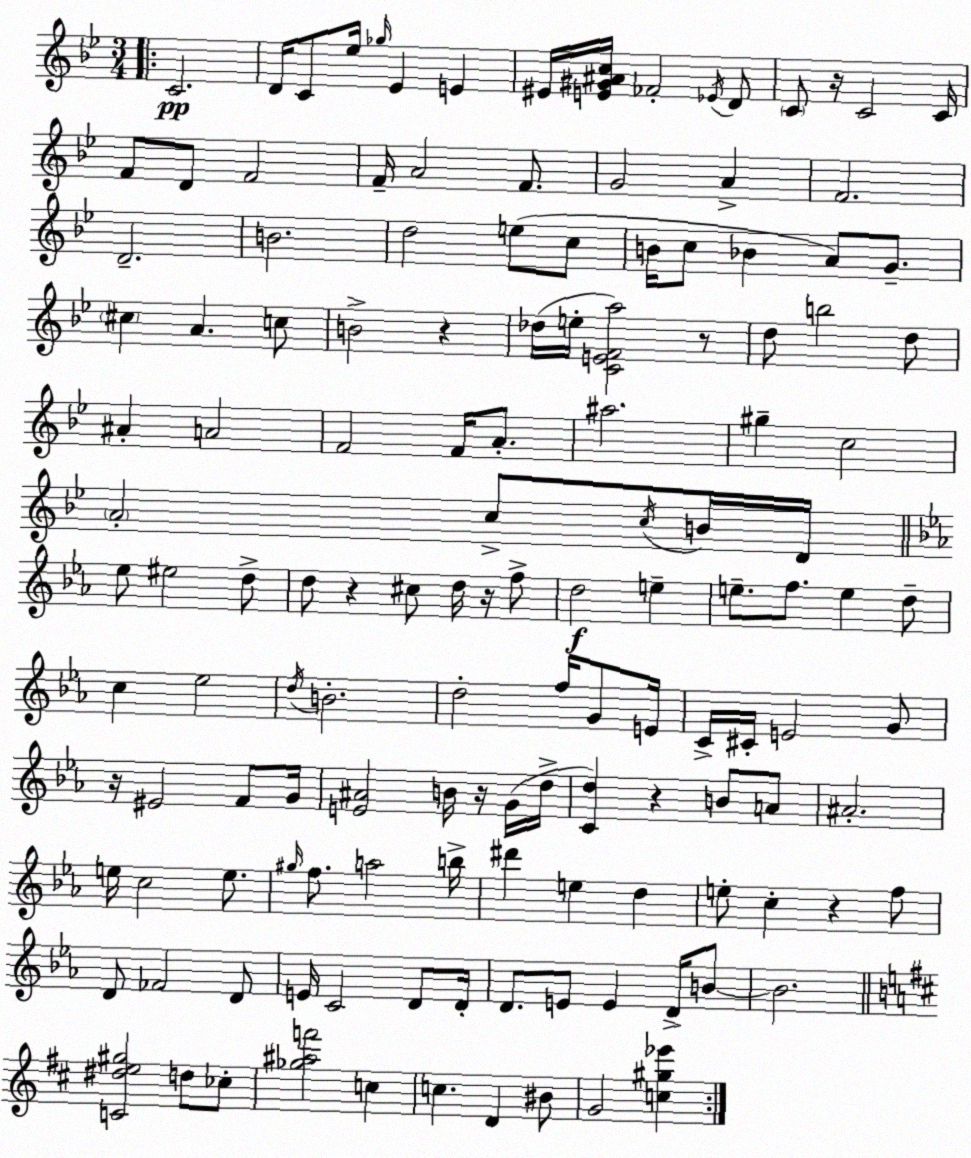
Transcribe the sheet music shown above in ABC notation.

X:1
T:
M:3/4
L:1/8
K:Gm
|: !pp!C6 | D/2 C e/2 {_g/2} E2 =E2 | ^E/2 [=E^G^Ac]/2 ._F4 {/_E/2} D | C z/2 C4 C/2 |
F D F4 | !tenuto!F/2 A4 F3/2 | G4 !accent!A2 | F6 |
!tenuto!D6 | =B6 | d4 (=e c | =B/2 c _B2 A) !tenuto!G3/2 |
^c2 A3 =c | !accent!=B4 z2 | (_d/2 .=e/2 [C=EFa]4) z | d =b4 d |
.^A2 =A4 | F4 F/2 .A3/2 | ^a6 | !tenuto!^g2 c4 |
.A4 !accent!c {/c/2} =B/2 D/2 ||
K:Eb
e ^e4 !accent!d | d z2 ^c d/2 z/2 !accent!f | !f!d4 !tenuto!=e2 | !tenuto!=e3/2 f3/2 =e2 !tenuto!d |
c2 e4 | {/d/2} .=B6 | .d4 f/2 G =E/2 | !accent!C/2 .^C/2 =E4 G |
z/2 ^E4 F G/2 | [=E^A]4 =B/2 z/2 (G/2 !accent!d/2 | [Cd]2) z2 =B =A | .^A6 |
=e/2 c4 =e3/2 | {^g/2} f3/2 =a4 !accent!=b/2 | ^d'2 =e2 =d2 | .=e .c2 z2 f |
D _F4 D | =E/2 C4 D .D/2 | D3/2 =E =E2 !accent!D/2 =B- | =B6 ||
K:Bm
[=C^de^g]4 =d ._c | [_g^a=f']4 =c2 | =c3 D2 ^B | G4 [=c^g_e']2 :|